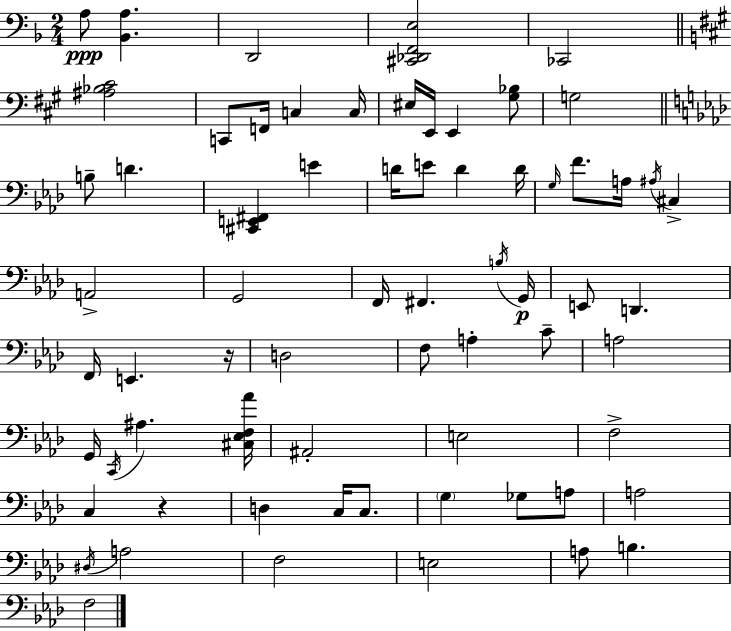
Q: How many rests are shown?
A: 2